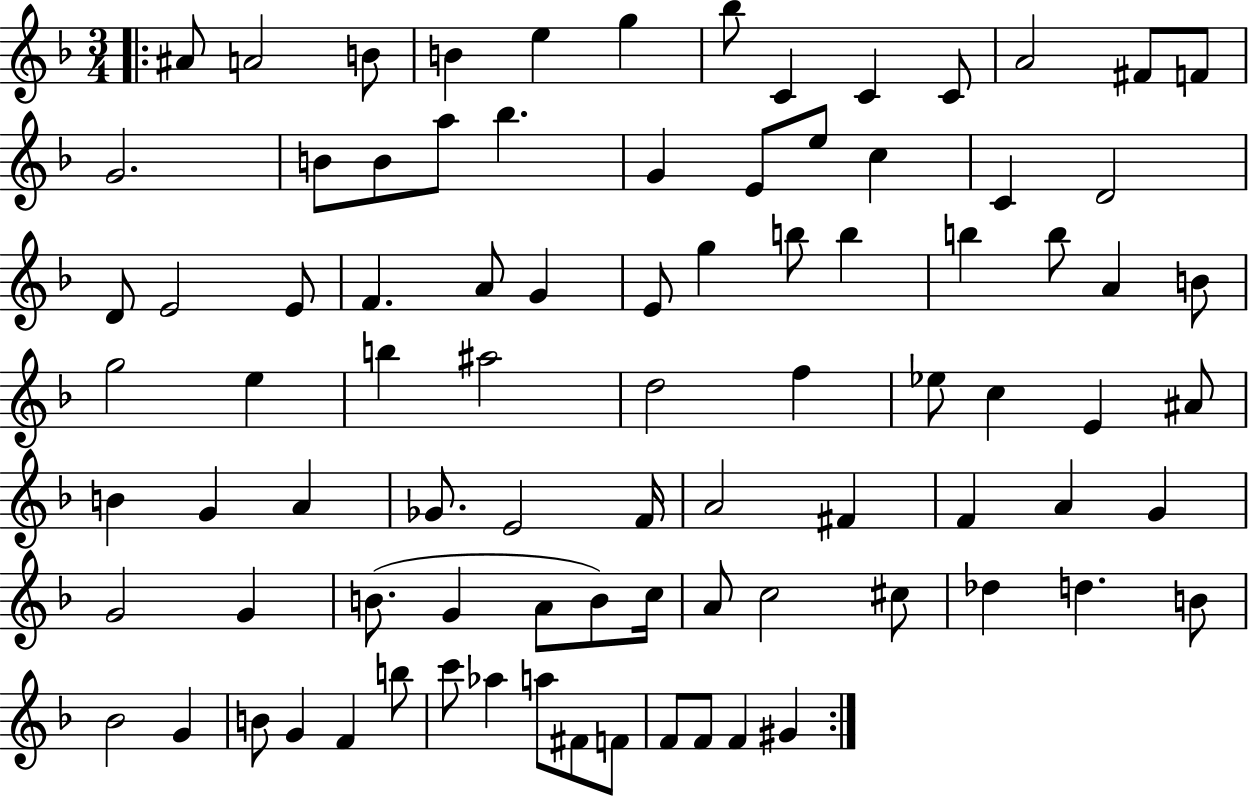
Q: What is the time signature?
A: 3/4